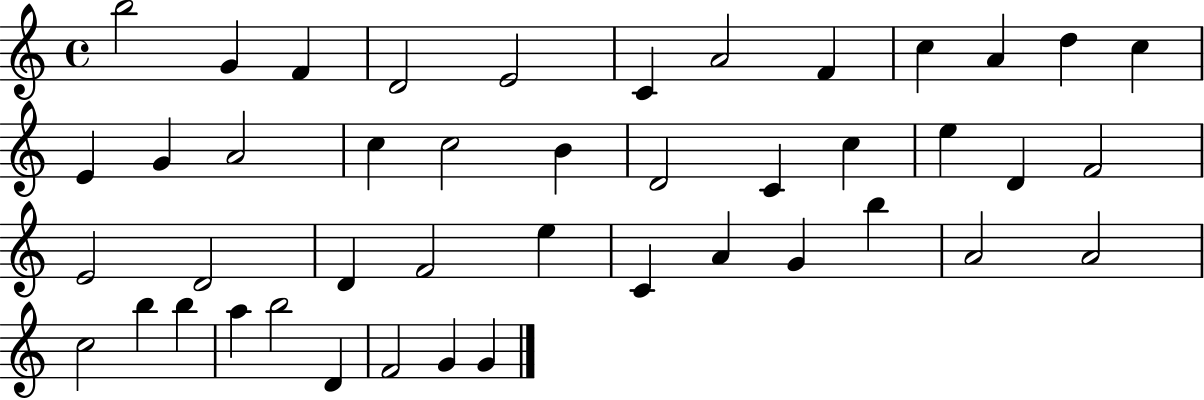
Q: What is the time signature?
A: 4/4